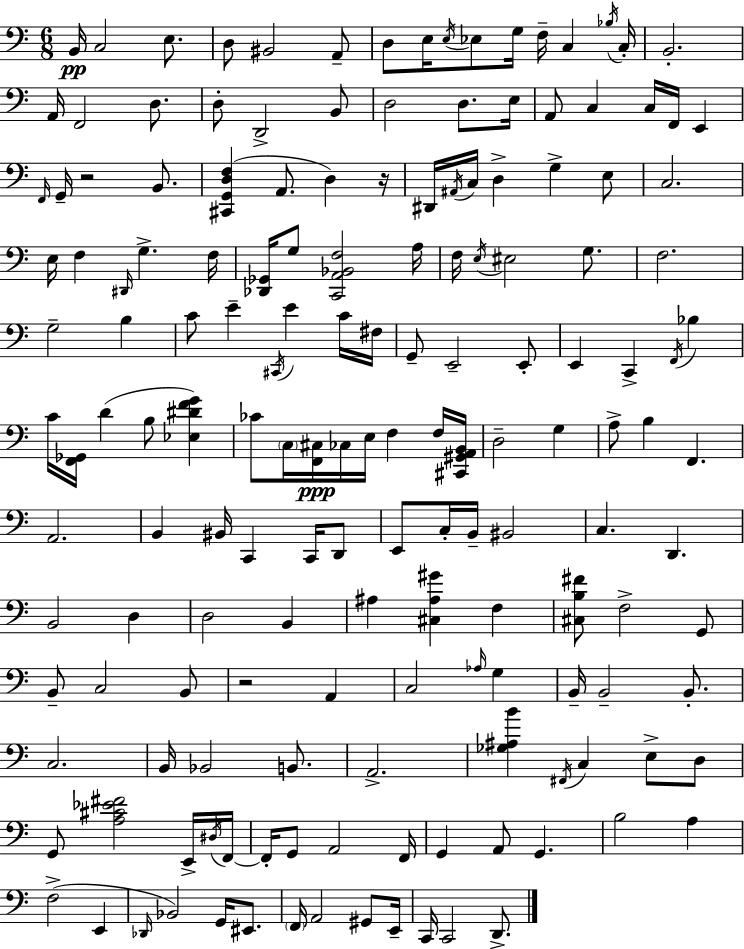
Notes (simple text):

B2/s C3/h E3/e. D3/e B#2/h A2/e D3/e E3/s {E3/s} Eb3/e G3/s F3/s C3/q {Bb3/s} C3/s B2/h. A2/s F2/h D3/e. D3/e D2/h B2/e D3/h D3/e. E3/s A2/e C3/q C3/s F2/s E2/q {F2/s} G2/s R/h B2/e. [C#2,G2,D3,F3]/q A2/e. D3/q R/s D#2/s {A#2/s} C3/s D3/q G3/q E3/e C3/h. E3/s F3/q {D#2/s} G3/q. F3/s [Db2,Gb2]/s G3/e [C2,A2,Bb2,F3]/h A3/s F3/s {E3/s} E#3/h G3/e. F3/h. G3/h B3/q C4/e E4/q {C#2/s} E4/q C4/s F#3/s G2/e E2/h E2/e E2/q C2/q {F2/s} Bb3/q C4/s [F2,Gb2]/s D4/q B3/e [Eb3,D#4,F4,G4]/q Cb4/e C3/s [F2,C#3]/s Cb3/s E3/s F3/q F3/s [C#2,G#2,A2,B2]/s D3/h G3/q A3/e B3/q F2/q. A2/h. B2/q B#2/s C2/q C2/s D2/e E2/e C3/s B2/s B#2/h C3/q. D2/q. B2/h D3/q D3/h B2/q A#3/q [C#3,A#3,G#4]/q F3/q [C#3,B3,F#4]/e F3/h G2/e B2/e C3/h B2/e R/h A2/q C3/h {Ab3/s} G3/q B2/s B2/h B2/e. C3/h. B2/s Bb2/h B2/e. A2/h. [Gb3,A#3,B4]/q {F#2/s} C3/q E3/e D3/e G2/e [A3,C#4,Eb4,F#4]/h E2/s {D#3/s} F2/s F2/s G2/e A2/h F2/s G2/q A2/e G2/q. B3/h A3/q F3/h E2/q {Db2/s} Bb2/h G2/s E#2/e. F2/s A2/h G#2/e E2/s C2/s C2/h D2/e.